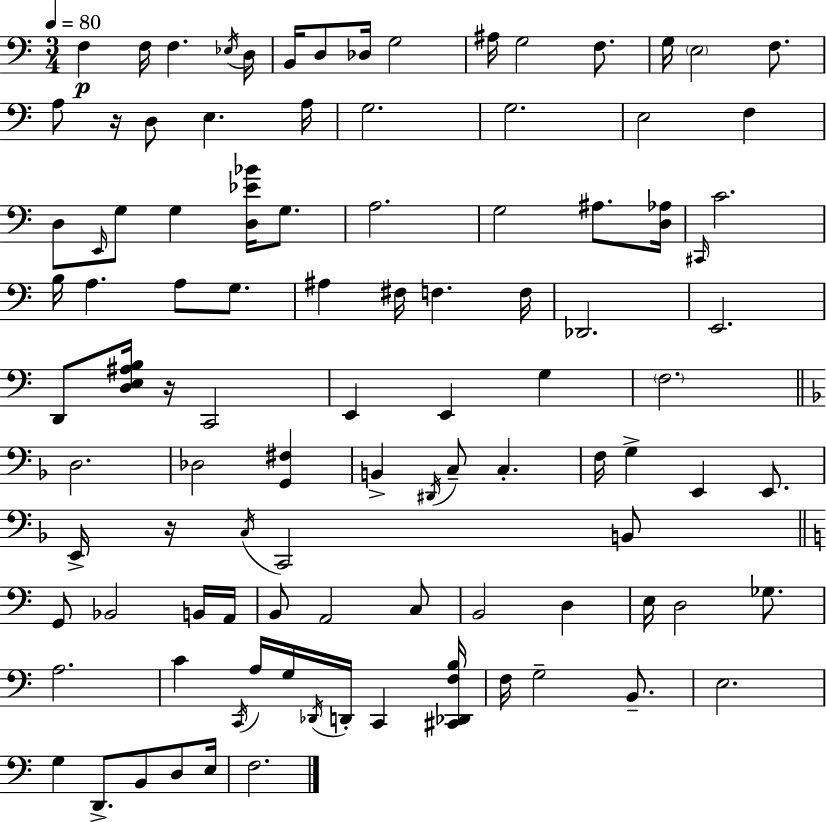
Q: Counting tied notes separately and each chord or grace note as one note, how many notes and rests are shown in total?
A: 101